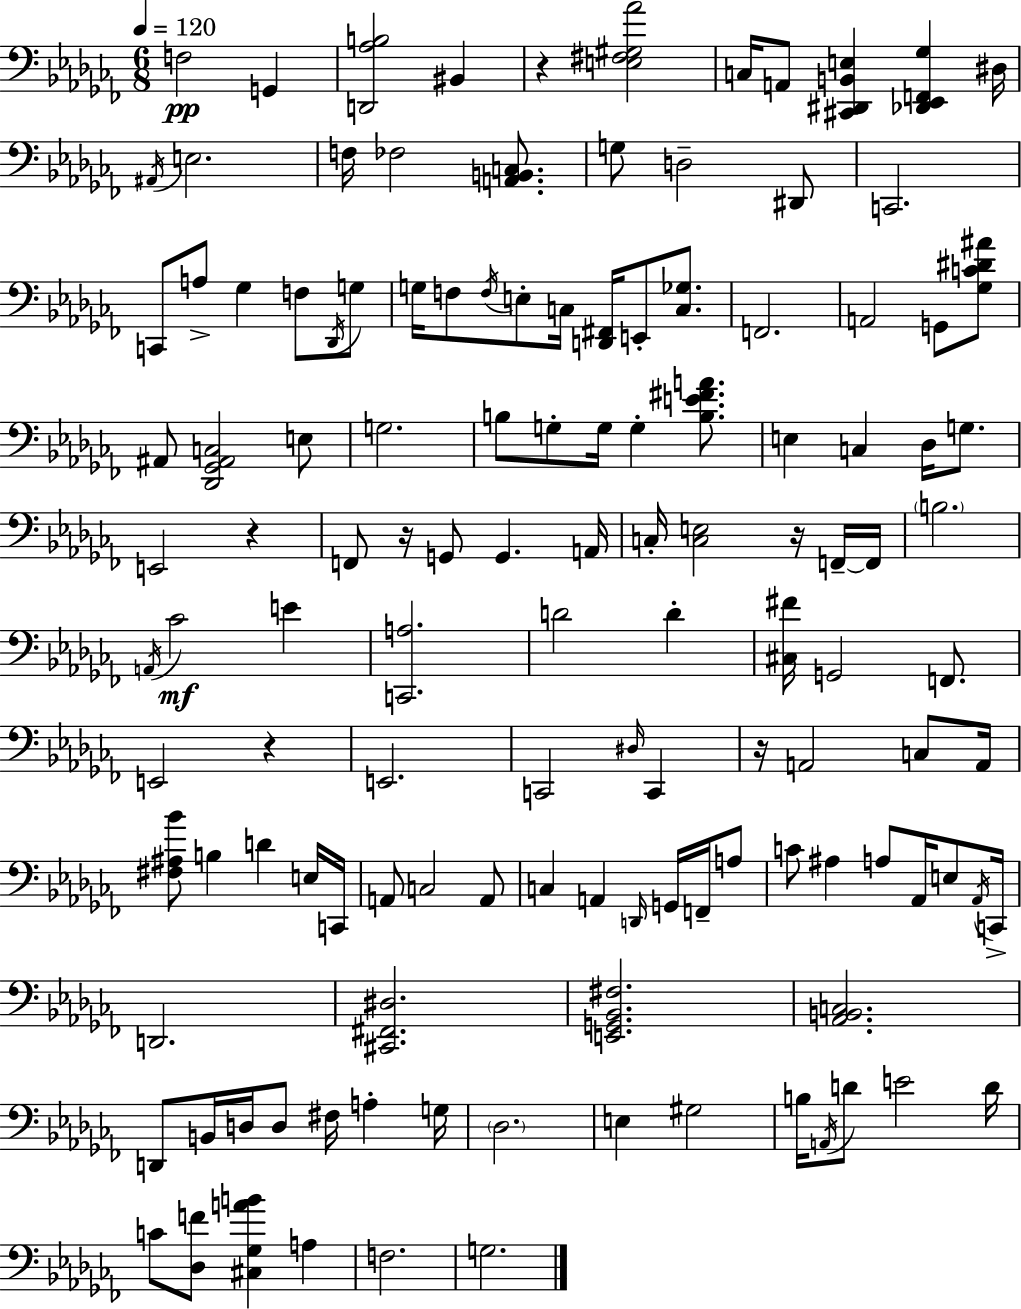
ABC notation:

X:1
T:
M:6/8
L:1/8
Q:1/4=120
K:Abm clef=bass
!pp!=F,4 =G,,2 | [=D,,A,=B,]4 ^B,,2 | z2 [=E,^F,^G,A]4 | =C,/2 =A,, [^C,,^D,,=B,,=E,]2 [_D,,_E,,=F,,G,]2 ^D,/2 |
{/^A,,/2} =E,6 | =F,/2 _F,4 [=A,,=B,,=C,]3/2 | =G, !tenuto!=D,4 ^D,, | =C,,6 |
=C,, !accent!=A, G,2 =F, {/D,,/2} =G, | =G,/2 =F, {/=F,/2} .=E, =C,/2 [=D,,^F,,]/2 .=E,, [=C,_G,]3/2 | =F,,6 | =A,,4 =G,, [_G,=C^D^A] |
^A,, [D,,G,,^A,,=C,]4 =E, | =G,6 | =B, .=G, =G,/2 .=G,2 [=B,=E^F=A]3/2 | =E,2 =C,2 D,/2 =G,3/2 |
=E,,4 z2 | =F,, z/2 =G,, =G,,3 =A,,/2 | .=C,/2 [=C,=E,]4 z/2 !tenuto!=F,,/2- =F,,/2 | =B,6 |
{/=A,,/2} !mf!C4 =E2 | [=C,,=A,]6 | =D4 .=D2 | [^C,^F]/2 =G,,4 =F,,3/2 |
=E,,4 z2 | =E,,6 | =C,,4 {^D,/2} =C,,2 | z/2 =A,,4 =C, =A,,/2 |
[^F,^A,B] =B,2 =D2 =E,/2 =C,,/2 | =A,, =C,4 =A,, | =C,2 =A,,2 {=D,,/2} =G,,/2 !tenuto!=F,,/2 =A, | =C ^A,2 =A, _A,,/2 =E, {/_A,,/2} !accent!=C,,/2 |
=D,,6 | [^C,,^F,,^D,]6 | [=E,,=G,,B,,^F,]6 | [A,,=B,,=C,]6 |
=D,, =B,,/2 =D,/2 =D, ^F,/2 .=A,2 =G,/2 | D,6 | =E,2 ^G,4 | =B,/2 {/=A,,/2} =D =E4 =D/2 |
=C [D,=F] [^C,G,=A=B]2 =A,2 | =F,6 | =G,6 |]